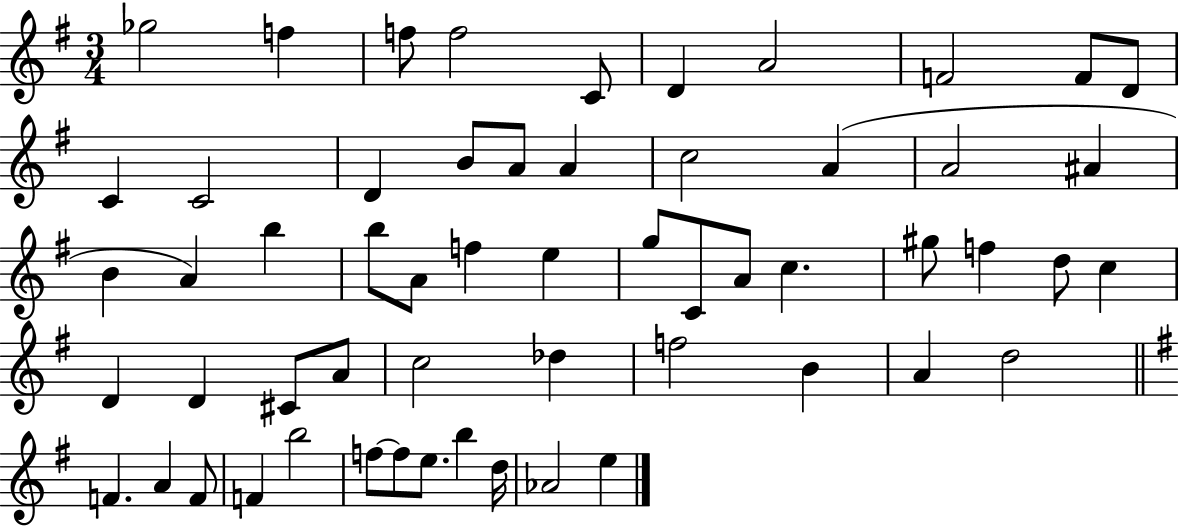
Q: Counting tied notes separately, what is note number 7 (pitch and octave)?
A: A4